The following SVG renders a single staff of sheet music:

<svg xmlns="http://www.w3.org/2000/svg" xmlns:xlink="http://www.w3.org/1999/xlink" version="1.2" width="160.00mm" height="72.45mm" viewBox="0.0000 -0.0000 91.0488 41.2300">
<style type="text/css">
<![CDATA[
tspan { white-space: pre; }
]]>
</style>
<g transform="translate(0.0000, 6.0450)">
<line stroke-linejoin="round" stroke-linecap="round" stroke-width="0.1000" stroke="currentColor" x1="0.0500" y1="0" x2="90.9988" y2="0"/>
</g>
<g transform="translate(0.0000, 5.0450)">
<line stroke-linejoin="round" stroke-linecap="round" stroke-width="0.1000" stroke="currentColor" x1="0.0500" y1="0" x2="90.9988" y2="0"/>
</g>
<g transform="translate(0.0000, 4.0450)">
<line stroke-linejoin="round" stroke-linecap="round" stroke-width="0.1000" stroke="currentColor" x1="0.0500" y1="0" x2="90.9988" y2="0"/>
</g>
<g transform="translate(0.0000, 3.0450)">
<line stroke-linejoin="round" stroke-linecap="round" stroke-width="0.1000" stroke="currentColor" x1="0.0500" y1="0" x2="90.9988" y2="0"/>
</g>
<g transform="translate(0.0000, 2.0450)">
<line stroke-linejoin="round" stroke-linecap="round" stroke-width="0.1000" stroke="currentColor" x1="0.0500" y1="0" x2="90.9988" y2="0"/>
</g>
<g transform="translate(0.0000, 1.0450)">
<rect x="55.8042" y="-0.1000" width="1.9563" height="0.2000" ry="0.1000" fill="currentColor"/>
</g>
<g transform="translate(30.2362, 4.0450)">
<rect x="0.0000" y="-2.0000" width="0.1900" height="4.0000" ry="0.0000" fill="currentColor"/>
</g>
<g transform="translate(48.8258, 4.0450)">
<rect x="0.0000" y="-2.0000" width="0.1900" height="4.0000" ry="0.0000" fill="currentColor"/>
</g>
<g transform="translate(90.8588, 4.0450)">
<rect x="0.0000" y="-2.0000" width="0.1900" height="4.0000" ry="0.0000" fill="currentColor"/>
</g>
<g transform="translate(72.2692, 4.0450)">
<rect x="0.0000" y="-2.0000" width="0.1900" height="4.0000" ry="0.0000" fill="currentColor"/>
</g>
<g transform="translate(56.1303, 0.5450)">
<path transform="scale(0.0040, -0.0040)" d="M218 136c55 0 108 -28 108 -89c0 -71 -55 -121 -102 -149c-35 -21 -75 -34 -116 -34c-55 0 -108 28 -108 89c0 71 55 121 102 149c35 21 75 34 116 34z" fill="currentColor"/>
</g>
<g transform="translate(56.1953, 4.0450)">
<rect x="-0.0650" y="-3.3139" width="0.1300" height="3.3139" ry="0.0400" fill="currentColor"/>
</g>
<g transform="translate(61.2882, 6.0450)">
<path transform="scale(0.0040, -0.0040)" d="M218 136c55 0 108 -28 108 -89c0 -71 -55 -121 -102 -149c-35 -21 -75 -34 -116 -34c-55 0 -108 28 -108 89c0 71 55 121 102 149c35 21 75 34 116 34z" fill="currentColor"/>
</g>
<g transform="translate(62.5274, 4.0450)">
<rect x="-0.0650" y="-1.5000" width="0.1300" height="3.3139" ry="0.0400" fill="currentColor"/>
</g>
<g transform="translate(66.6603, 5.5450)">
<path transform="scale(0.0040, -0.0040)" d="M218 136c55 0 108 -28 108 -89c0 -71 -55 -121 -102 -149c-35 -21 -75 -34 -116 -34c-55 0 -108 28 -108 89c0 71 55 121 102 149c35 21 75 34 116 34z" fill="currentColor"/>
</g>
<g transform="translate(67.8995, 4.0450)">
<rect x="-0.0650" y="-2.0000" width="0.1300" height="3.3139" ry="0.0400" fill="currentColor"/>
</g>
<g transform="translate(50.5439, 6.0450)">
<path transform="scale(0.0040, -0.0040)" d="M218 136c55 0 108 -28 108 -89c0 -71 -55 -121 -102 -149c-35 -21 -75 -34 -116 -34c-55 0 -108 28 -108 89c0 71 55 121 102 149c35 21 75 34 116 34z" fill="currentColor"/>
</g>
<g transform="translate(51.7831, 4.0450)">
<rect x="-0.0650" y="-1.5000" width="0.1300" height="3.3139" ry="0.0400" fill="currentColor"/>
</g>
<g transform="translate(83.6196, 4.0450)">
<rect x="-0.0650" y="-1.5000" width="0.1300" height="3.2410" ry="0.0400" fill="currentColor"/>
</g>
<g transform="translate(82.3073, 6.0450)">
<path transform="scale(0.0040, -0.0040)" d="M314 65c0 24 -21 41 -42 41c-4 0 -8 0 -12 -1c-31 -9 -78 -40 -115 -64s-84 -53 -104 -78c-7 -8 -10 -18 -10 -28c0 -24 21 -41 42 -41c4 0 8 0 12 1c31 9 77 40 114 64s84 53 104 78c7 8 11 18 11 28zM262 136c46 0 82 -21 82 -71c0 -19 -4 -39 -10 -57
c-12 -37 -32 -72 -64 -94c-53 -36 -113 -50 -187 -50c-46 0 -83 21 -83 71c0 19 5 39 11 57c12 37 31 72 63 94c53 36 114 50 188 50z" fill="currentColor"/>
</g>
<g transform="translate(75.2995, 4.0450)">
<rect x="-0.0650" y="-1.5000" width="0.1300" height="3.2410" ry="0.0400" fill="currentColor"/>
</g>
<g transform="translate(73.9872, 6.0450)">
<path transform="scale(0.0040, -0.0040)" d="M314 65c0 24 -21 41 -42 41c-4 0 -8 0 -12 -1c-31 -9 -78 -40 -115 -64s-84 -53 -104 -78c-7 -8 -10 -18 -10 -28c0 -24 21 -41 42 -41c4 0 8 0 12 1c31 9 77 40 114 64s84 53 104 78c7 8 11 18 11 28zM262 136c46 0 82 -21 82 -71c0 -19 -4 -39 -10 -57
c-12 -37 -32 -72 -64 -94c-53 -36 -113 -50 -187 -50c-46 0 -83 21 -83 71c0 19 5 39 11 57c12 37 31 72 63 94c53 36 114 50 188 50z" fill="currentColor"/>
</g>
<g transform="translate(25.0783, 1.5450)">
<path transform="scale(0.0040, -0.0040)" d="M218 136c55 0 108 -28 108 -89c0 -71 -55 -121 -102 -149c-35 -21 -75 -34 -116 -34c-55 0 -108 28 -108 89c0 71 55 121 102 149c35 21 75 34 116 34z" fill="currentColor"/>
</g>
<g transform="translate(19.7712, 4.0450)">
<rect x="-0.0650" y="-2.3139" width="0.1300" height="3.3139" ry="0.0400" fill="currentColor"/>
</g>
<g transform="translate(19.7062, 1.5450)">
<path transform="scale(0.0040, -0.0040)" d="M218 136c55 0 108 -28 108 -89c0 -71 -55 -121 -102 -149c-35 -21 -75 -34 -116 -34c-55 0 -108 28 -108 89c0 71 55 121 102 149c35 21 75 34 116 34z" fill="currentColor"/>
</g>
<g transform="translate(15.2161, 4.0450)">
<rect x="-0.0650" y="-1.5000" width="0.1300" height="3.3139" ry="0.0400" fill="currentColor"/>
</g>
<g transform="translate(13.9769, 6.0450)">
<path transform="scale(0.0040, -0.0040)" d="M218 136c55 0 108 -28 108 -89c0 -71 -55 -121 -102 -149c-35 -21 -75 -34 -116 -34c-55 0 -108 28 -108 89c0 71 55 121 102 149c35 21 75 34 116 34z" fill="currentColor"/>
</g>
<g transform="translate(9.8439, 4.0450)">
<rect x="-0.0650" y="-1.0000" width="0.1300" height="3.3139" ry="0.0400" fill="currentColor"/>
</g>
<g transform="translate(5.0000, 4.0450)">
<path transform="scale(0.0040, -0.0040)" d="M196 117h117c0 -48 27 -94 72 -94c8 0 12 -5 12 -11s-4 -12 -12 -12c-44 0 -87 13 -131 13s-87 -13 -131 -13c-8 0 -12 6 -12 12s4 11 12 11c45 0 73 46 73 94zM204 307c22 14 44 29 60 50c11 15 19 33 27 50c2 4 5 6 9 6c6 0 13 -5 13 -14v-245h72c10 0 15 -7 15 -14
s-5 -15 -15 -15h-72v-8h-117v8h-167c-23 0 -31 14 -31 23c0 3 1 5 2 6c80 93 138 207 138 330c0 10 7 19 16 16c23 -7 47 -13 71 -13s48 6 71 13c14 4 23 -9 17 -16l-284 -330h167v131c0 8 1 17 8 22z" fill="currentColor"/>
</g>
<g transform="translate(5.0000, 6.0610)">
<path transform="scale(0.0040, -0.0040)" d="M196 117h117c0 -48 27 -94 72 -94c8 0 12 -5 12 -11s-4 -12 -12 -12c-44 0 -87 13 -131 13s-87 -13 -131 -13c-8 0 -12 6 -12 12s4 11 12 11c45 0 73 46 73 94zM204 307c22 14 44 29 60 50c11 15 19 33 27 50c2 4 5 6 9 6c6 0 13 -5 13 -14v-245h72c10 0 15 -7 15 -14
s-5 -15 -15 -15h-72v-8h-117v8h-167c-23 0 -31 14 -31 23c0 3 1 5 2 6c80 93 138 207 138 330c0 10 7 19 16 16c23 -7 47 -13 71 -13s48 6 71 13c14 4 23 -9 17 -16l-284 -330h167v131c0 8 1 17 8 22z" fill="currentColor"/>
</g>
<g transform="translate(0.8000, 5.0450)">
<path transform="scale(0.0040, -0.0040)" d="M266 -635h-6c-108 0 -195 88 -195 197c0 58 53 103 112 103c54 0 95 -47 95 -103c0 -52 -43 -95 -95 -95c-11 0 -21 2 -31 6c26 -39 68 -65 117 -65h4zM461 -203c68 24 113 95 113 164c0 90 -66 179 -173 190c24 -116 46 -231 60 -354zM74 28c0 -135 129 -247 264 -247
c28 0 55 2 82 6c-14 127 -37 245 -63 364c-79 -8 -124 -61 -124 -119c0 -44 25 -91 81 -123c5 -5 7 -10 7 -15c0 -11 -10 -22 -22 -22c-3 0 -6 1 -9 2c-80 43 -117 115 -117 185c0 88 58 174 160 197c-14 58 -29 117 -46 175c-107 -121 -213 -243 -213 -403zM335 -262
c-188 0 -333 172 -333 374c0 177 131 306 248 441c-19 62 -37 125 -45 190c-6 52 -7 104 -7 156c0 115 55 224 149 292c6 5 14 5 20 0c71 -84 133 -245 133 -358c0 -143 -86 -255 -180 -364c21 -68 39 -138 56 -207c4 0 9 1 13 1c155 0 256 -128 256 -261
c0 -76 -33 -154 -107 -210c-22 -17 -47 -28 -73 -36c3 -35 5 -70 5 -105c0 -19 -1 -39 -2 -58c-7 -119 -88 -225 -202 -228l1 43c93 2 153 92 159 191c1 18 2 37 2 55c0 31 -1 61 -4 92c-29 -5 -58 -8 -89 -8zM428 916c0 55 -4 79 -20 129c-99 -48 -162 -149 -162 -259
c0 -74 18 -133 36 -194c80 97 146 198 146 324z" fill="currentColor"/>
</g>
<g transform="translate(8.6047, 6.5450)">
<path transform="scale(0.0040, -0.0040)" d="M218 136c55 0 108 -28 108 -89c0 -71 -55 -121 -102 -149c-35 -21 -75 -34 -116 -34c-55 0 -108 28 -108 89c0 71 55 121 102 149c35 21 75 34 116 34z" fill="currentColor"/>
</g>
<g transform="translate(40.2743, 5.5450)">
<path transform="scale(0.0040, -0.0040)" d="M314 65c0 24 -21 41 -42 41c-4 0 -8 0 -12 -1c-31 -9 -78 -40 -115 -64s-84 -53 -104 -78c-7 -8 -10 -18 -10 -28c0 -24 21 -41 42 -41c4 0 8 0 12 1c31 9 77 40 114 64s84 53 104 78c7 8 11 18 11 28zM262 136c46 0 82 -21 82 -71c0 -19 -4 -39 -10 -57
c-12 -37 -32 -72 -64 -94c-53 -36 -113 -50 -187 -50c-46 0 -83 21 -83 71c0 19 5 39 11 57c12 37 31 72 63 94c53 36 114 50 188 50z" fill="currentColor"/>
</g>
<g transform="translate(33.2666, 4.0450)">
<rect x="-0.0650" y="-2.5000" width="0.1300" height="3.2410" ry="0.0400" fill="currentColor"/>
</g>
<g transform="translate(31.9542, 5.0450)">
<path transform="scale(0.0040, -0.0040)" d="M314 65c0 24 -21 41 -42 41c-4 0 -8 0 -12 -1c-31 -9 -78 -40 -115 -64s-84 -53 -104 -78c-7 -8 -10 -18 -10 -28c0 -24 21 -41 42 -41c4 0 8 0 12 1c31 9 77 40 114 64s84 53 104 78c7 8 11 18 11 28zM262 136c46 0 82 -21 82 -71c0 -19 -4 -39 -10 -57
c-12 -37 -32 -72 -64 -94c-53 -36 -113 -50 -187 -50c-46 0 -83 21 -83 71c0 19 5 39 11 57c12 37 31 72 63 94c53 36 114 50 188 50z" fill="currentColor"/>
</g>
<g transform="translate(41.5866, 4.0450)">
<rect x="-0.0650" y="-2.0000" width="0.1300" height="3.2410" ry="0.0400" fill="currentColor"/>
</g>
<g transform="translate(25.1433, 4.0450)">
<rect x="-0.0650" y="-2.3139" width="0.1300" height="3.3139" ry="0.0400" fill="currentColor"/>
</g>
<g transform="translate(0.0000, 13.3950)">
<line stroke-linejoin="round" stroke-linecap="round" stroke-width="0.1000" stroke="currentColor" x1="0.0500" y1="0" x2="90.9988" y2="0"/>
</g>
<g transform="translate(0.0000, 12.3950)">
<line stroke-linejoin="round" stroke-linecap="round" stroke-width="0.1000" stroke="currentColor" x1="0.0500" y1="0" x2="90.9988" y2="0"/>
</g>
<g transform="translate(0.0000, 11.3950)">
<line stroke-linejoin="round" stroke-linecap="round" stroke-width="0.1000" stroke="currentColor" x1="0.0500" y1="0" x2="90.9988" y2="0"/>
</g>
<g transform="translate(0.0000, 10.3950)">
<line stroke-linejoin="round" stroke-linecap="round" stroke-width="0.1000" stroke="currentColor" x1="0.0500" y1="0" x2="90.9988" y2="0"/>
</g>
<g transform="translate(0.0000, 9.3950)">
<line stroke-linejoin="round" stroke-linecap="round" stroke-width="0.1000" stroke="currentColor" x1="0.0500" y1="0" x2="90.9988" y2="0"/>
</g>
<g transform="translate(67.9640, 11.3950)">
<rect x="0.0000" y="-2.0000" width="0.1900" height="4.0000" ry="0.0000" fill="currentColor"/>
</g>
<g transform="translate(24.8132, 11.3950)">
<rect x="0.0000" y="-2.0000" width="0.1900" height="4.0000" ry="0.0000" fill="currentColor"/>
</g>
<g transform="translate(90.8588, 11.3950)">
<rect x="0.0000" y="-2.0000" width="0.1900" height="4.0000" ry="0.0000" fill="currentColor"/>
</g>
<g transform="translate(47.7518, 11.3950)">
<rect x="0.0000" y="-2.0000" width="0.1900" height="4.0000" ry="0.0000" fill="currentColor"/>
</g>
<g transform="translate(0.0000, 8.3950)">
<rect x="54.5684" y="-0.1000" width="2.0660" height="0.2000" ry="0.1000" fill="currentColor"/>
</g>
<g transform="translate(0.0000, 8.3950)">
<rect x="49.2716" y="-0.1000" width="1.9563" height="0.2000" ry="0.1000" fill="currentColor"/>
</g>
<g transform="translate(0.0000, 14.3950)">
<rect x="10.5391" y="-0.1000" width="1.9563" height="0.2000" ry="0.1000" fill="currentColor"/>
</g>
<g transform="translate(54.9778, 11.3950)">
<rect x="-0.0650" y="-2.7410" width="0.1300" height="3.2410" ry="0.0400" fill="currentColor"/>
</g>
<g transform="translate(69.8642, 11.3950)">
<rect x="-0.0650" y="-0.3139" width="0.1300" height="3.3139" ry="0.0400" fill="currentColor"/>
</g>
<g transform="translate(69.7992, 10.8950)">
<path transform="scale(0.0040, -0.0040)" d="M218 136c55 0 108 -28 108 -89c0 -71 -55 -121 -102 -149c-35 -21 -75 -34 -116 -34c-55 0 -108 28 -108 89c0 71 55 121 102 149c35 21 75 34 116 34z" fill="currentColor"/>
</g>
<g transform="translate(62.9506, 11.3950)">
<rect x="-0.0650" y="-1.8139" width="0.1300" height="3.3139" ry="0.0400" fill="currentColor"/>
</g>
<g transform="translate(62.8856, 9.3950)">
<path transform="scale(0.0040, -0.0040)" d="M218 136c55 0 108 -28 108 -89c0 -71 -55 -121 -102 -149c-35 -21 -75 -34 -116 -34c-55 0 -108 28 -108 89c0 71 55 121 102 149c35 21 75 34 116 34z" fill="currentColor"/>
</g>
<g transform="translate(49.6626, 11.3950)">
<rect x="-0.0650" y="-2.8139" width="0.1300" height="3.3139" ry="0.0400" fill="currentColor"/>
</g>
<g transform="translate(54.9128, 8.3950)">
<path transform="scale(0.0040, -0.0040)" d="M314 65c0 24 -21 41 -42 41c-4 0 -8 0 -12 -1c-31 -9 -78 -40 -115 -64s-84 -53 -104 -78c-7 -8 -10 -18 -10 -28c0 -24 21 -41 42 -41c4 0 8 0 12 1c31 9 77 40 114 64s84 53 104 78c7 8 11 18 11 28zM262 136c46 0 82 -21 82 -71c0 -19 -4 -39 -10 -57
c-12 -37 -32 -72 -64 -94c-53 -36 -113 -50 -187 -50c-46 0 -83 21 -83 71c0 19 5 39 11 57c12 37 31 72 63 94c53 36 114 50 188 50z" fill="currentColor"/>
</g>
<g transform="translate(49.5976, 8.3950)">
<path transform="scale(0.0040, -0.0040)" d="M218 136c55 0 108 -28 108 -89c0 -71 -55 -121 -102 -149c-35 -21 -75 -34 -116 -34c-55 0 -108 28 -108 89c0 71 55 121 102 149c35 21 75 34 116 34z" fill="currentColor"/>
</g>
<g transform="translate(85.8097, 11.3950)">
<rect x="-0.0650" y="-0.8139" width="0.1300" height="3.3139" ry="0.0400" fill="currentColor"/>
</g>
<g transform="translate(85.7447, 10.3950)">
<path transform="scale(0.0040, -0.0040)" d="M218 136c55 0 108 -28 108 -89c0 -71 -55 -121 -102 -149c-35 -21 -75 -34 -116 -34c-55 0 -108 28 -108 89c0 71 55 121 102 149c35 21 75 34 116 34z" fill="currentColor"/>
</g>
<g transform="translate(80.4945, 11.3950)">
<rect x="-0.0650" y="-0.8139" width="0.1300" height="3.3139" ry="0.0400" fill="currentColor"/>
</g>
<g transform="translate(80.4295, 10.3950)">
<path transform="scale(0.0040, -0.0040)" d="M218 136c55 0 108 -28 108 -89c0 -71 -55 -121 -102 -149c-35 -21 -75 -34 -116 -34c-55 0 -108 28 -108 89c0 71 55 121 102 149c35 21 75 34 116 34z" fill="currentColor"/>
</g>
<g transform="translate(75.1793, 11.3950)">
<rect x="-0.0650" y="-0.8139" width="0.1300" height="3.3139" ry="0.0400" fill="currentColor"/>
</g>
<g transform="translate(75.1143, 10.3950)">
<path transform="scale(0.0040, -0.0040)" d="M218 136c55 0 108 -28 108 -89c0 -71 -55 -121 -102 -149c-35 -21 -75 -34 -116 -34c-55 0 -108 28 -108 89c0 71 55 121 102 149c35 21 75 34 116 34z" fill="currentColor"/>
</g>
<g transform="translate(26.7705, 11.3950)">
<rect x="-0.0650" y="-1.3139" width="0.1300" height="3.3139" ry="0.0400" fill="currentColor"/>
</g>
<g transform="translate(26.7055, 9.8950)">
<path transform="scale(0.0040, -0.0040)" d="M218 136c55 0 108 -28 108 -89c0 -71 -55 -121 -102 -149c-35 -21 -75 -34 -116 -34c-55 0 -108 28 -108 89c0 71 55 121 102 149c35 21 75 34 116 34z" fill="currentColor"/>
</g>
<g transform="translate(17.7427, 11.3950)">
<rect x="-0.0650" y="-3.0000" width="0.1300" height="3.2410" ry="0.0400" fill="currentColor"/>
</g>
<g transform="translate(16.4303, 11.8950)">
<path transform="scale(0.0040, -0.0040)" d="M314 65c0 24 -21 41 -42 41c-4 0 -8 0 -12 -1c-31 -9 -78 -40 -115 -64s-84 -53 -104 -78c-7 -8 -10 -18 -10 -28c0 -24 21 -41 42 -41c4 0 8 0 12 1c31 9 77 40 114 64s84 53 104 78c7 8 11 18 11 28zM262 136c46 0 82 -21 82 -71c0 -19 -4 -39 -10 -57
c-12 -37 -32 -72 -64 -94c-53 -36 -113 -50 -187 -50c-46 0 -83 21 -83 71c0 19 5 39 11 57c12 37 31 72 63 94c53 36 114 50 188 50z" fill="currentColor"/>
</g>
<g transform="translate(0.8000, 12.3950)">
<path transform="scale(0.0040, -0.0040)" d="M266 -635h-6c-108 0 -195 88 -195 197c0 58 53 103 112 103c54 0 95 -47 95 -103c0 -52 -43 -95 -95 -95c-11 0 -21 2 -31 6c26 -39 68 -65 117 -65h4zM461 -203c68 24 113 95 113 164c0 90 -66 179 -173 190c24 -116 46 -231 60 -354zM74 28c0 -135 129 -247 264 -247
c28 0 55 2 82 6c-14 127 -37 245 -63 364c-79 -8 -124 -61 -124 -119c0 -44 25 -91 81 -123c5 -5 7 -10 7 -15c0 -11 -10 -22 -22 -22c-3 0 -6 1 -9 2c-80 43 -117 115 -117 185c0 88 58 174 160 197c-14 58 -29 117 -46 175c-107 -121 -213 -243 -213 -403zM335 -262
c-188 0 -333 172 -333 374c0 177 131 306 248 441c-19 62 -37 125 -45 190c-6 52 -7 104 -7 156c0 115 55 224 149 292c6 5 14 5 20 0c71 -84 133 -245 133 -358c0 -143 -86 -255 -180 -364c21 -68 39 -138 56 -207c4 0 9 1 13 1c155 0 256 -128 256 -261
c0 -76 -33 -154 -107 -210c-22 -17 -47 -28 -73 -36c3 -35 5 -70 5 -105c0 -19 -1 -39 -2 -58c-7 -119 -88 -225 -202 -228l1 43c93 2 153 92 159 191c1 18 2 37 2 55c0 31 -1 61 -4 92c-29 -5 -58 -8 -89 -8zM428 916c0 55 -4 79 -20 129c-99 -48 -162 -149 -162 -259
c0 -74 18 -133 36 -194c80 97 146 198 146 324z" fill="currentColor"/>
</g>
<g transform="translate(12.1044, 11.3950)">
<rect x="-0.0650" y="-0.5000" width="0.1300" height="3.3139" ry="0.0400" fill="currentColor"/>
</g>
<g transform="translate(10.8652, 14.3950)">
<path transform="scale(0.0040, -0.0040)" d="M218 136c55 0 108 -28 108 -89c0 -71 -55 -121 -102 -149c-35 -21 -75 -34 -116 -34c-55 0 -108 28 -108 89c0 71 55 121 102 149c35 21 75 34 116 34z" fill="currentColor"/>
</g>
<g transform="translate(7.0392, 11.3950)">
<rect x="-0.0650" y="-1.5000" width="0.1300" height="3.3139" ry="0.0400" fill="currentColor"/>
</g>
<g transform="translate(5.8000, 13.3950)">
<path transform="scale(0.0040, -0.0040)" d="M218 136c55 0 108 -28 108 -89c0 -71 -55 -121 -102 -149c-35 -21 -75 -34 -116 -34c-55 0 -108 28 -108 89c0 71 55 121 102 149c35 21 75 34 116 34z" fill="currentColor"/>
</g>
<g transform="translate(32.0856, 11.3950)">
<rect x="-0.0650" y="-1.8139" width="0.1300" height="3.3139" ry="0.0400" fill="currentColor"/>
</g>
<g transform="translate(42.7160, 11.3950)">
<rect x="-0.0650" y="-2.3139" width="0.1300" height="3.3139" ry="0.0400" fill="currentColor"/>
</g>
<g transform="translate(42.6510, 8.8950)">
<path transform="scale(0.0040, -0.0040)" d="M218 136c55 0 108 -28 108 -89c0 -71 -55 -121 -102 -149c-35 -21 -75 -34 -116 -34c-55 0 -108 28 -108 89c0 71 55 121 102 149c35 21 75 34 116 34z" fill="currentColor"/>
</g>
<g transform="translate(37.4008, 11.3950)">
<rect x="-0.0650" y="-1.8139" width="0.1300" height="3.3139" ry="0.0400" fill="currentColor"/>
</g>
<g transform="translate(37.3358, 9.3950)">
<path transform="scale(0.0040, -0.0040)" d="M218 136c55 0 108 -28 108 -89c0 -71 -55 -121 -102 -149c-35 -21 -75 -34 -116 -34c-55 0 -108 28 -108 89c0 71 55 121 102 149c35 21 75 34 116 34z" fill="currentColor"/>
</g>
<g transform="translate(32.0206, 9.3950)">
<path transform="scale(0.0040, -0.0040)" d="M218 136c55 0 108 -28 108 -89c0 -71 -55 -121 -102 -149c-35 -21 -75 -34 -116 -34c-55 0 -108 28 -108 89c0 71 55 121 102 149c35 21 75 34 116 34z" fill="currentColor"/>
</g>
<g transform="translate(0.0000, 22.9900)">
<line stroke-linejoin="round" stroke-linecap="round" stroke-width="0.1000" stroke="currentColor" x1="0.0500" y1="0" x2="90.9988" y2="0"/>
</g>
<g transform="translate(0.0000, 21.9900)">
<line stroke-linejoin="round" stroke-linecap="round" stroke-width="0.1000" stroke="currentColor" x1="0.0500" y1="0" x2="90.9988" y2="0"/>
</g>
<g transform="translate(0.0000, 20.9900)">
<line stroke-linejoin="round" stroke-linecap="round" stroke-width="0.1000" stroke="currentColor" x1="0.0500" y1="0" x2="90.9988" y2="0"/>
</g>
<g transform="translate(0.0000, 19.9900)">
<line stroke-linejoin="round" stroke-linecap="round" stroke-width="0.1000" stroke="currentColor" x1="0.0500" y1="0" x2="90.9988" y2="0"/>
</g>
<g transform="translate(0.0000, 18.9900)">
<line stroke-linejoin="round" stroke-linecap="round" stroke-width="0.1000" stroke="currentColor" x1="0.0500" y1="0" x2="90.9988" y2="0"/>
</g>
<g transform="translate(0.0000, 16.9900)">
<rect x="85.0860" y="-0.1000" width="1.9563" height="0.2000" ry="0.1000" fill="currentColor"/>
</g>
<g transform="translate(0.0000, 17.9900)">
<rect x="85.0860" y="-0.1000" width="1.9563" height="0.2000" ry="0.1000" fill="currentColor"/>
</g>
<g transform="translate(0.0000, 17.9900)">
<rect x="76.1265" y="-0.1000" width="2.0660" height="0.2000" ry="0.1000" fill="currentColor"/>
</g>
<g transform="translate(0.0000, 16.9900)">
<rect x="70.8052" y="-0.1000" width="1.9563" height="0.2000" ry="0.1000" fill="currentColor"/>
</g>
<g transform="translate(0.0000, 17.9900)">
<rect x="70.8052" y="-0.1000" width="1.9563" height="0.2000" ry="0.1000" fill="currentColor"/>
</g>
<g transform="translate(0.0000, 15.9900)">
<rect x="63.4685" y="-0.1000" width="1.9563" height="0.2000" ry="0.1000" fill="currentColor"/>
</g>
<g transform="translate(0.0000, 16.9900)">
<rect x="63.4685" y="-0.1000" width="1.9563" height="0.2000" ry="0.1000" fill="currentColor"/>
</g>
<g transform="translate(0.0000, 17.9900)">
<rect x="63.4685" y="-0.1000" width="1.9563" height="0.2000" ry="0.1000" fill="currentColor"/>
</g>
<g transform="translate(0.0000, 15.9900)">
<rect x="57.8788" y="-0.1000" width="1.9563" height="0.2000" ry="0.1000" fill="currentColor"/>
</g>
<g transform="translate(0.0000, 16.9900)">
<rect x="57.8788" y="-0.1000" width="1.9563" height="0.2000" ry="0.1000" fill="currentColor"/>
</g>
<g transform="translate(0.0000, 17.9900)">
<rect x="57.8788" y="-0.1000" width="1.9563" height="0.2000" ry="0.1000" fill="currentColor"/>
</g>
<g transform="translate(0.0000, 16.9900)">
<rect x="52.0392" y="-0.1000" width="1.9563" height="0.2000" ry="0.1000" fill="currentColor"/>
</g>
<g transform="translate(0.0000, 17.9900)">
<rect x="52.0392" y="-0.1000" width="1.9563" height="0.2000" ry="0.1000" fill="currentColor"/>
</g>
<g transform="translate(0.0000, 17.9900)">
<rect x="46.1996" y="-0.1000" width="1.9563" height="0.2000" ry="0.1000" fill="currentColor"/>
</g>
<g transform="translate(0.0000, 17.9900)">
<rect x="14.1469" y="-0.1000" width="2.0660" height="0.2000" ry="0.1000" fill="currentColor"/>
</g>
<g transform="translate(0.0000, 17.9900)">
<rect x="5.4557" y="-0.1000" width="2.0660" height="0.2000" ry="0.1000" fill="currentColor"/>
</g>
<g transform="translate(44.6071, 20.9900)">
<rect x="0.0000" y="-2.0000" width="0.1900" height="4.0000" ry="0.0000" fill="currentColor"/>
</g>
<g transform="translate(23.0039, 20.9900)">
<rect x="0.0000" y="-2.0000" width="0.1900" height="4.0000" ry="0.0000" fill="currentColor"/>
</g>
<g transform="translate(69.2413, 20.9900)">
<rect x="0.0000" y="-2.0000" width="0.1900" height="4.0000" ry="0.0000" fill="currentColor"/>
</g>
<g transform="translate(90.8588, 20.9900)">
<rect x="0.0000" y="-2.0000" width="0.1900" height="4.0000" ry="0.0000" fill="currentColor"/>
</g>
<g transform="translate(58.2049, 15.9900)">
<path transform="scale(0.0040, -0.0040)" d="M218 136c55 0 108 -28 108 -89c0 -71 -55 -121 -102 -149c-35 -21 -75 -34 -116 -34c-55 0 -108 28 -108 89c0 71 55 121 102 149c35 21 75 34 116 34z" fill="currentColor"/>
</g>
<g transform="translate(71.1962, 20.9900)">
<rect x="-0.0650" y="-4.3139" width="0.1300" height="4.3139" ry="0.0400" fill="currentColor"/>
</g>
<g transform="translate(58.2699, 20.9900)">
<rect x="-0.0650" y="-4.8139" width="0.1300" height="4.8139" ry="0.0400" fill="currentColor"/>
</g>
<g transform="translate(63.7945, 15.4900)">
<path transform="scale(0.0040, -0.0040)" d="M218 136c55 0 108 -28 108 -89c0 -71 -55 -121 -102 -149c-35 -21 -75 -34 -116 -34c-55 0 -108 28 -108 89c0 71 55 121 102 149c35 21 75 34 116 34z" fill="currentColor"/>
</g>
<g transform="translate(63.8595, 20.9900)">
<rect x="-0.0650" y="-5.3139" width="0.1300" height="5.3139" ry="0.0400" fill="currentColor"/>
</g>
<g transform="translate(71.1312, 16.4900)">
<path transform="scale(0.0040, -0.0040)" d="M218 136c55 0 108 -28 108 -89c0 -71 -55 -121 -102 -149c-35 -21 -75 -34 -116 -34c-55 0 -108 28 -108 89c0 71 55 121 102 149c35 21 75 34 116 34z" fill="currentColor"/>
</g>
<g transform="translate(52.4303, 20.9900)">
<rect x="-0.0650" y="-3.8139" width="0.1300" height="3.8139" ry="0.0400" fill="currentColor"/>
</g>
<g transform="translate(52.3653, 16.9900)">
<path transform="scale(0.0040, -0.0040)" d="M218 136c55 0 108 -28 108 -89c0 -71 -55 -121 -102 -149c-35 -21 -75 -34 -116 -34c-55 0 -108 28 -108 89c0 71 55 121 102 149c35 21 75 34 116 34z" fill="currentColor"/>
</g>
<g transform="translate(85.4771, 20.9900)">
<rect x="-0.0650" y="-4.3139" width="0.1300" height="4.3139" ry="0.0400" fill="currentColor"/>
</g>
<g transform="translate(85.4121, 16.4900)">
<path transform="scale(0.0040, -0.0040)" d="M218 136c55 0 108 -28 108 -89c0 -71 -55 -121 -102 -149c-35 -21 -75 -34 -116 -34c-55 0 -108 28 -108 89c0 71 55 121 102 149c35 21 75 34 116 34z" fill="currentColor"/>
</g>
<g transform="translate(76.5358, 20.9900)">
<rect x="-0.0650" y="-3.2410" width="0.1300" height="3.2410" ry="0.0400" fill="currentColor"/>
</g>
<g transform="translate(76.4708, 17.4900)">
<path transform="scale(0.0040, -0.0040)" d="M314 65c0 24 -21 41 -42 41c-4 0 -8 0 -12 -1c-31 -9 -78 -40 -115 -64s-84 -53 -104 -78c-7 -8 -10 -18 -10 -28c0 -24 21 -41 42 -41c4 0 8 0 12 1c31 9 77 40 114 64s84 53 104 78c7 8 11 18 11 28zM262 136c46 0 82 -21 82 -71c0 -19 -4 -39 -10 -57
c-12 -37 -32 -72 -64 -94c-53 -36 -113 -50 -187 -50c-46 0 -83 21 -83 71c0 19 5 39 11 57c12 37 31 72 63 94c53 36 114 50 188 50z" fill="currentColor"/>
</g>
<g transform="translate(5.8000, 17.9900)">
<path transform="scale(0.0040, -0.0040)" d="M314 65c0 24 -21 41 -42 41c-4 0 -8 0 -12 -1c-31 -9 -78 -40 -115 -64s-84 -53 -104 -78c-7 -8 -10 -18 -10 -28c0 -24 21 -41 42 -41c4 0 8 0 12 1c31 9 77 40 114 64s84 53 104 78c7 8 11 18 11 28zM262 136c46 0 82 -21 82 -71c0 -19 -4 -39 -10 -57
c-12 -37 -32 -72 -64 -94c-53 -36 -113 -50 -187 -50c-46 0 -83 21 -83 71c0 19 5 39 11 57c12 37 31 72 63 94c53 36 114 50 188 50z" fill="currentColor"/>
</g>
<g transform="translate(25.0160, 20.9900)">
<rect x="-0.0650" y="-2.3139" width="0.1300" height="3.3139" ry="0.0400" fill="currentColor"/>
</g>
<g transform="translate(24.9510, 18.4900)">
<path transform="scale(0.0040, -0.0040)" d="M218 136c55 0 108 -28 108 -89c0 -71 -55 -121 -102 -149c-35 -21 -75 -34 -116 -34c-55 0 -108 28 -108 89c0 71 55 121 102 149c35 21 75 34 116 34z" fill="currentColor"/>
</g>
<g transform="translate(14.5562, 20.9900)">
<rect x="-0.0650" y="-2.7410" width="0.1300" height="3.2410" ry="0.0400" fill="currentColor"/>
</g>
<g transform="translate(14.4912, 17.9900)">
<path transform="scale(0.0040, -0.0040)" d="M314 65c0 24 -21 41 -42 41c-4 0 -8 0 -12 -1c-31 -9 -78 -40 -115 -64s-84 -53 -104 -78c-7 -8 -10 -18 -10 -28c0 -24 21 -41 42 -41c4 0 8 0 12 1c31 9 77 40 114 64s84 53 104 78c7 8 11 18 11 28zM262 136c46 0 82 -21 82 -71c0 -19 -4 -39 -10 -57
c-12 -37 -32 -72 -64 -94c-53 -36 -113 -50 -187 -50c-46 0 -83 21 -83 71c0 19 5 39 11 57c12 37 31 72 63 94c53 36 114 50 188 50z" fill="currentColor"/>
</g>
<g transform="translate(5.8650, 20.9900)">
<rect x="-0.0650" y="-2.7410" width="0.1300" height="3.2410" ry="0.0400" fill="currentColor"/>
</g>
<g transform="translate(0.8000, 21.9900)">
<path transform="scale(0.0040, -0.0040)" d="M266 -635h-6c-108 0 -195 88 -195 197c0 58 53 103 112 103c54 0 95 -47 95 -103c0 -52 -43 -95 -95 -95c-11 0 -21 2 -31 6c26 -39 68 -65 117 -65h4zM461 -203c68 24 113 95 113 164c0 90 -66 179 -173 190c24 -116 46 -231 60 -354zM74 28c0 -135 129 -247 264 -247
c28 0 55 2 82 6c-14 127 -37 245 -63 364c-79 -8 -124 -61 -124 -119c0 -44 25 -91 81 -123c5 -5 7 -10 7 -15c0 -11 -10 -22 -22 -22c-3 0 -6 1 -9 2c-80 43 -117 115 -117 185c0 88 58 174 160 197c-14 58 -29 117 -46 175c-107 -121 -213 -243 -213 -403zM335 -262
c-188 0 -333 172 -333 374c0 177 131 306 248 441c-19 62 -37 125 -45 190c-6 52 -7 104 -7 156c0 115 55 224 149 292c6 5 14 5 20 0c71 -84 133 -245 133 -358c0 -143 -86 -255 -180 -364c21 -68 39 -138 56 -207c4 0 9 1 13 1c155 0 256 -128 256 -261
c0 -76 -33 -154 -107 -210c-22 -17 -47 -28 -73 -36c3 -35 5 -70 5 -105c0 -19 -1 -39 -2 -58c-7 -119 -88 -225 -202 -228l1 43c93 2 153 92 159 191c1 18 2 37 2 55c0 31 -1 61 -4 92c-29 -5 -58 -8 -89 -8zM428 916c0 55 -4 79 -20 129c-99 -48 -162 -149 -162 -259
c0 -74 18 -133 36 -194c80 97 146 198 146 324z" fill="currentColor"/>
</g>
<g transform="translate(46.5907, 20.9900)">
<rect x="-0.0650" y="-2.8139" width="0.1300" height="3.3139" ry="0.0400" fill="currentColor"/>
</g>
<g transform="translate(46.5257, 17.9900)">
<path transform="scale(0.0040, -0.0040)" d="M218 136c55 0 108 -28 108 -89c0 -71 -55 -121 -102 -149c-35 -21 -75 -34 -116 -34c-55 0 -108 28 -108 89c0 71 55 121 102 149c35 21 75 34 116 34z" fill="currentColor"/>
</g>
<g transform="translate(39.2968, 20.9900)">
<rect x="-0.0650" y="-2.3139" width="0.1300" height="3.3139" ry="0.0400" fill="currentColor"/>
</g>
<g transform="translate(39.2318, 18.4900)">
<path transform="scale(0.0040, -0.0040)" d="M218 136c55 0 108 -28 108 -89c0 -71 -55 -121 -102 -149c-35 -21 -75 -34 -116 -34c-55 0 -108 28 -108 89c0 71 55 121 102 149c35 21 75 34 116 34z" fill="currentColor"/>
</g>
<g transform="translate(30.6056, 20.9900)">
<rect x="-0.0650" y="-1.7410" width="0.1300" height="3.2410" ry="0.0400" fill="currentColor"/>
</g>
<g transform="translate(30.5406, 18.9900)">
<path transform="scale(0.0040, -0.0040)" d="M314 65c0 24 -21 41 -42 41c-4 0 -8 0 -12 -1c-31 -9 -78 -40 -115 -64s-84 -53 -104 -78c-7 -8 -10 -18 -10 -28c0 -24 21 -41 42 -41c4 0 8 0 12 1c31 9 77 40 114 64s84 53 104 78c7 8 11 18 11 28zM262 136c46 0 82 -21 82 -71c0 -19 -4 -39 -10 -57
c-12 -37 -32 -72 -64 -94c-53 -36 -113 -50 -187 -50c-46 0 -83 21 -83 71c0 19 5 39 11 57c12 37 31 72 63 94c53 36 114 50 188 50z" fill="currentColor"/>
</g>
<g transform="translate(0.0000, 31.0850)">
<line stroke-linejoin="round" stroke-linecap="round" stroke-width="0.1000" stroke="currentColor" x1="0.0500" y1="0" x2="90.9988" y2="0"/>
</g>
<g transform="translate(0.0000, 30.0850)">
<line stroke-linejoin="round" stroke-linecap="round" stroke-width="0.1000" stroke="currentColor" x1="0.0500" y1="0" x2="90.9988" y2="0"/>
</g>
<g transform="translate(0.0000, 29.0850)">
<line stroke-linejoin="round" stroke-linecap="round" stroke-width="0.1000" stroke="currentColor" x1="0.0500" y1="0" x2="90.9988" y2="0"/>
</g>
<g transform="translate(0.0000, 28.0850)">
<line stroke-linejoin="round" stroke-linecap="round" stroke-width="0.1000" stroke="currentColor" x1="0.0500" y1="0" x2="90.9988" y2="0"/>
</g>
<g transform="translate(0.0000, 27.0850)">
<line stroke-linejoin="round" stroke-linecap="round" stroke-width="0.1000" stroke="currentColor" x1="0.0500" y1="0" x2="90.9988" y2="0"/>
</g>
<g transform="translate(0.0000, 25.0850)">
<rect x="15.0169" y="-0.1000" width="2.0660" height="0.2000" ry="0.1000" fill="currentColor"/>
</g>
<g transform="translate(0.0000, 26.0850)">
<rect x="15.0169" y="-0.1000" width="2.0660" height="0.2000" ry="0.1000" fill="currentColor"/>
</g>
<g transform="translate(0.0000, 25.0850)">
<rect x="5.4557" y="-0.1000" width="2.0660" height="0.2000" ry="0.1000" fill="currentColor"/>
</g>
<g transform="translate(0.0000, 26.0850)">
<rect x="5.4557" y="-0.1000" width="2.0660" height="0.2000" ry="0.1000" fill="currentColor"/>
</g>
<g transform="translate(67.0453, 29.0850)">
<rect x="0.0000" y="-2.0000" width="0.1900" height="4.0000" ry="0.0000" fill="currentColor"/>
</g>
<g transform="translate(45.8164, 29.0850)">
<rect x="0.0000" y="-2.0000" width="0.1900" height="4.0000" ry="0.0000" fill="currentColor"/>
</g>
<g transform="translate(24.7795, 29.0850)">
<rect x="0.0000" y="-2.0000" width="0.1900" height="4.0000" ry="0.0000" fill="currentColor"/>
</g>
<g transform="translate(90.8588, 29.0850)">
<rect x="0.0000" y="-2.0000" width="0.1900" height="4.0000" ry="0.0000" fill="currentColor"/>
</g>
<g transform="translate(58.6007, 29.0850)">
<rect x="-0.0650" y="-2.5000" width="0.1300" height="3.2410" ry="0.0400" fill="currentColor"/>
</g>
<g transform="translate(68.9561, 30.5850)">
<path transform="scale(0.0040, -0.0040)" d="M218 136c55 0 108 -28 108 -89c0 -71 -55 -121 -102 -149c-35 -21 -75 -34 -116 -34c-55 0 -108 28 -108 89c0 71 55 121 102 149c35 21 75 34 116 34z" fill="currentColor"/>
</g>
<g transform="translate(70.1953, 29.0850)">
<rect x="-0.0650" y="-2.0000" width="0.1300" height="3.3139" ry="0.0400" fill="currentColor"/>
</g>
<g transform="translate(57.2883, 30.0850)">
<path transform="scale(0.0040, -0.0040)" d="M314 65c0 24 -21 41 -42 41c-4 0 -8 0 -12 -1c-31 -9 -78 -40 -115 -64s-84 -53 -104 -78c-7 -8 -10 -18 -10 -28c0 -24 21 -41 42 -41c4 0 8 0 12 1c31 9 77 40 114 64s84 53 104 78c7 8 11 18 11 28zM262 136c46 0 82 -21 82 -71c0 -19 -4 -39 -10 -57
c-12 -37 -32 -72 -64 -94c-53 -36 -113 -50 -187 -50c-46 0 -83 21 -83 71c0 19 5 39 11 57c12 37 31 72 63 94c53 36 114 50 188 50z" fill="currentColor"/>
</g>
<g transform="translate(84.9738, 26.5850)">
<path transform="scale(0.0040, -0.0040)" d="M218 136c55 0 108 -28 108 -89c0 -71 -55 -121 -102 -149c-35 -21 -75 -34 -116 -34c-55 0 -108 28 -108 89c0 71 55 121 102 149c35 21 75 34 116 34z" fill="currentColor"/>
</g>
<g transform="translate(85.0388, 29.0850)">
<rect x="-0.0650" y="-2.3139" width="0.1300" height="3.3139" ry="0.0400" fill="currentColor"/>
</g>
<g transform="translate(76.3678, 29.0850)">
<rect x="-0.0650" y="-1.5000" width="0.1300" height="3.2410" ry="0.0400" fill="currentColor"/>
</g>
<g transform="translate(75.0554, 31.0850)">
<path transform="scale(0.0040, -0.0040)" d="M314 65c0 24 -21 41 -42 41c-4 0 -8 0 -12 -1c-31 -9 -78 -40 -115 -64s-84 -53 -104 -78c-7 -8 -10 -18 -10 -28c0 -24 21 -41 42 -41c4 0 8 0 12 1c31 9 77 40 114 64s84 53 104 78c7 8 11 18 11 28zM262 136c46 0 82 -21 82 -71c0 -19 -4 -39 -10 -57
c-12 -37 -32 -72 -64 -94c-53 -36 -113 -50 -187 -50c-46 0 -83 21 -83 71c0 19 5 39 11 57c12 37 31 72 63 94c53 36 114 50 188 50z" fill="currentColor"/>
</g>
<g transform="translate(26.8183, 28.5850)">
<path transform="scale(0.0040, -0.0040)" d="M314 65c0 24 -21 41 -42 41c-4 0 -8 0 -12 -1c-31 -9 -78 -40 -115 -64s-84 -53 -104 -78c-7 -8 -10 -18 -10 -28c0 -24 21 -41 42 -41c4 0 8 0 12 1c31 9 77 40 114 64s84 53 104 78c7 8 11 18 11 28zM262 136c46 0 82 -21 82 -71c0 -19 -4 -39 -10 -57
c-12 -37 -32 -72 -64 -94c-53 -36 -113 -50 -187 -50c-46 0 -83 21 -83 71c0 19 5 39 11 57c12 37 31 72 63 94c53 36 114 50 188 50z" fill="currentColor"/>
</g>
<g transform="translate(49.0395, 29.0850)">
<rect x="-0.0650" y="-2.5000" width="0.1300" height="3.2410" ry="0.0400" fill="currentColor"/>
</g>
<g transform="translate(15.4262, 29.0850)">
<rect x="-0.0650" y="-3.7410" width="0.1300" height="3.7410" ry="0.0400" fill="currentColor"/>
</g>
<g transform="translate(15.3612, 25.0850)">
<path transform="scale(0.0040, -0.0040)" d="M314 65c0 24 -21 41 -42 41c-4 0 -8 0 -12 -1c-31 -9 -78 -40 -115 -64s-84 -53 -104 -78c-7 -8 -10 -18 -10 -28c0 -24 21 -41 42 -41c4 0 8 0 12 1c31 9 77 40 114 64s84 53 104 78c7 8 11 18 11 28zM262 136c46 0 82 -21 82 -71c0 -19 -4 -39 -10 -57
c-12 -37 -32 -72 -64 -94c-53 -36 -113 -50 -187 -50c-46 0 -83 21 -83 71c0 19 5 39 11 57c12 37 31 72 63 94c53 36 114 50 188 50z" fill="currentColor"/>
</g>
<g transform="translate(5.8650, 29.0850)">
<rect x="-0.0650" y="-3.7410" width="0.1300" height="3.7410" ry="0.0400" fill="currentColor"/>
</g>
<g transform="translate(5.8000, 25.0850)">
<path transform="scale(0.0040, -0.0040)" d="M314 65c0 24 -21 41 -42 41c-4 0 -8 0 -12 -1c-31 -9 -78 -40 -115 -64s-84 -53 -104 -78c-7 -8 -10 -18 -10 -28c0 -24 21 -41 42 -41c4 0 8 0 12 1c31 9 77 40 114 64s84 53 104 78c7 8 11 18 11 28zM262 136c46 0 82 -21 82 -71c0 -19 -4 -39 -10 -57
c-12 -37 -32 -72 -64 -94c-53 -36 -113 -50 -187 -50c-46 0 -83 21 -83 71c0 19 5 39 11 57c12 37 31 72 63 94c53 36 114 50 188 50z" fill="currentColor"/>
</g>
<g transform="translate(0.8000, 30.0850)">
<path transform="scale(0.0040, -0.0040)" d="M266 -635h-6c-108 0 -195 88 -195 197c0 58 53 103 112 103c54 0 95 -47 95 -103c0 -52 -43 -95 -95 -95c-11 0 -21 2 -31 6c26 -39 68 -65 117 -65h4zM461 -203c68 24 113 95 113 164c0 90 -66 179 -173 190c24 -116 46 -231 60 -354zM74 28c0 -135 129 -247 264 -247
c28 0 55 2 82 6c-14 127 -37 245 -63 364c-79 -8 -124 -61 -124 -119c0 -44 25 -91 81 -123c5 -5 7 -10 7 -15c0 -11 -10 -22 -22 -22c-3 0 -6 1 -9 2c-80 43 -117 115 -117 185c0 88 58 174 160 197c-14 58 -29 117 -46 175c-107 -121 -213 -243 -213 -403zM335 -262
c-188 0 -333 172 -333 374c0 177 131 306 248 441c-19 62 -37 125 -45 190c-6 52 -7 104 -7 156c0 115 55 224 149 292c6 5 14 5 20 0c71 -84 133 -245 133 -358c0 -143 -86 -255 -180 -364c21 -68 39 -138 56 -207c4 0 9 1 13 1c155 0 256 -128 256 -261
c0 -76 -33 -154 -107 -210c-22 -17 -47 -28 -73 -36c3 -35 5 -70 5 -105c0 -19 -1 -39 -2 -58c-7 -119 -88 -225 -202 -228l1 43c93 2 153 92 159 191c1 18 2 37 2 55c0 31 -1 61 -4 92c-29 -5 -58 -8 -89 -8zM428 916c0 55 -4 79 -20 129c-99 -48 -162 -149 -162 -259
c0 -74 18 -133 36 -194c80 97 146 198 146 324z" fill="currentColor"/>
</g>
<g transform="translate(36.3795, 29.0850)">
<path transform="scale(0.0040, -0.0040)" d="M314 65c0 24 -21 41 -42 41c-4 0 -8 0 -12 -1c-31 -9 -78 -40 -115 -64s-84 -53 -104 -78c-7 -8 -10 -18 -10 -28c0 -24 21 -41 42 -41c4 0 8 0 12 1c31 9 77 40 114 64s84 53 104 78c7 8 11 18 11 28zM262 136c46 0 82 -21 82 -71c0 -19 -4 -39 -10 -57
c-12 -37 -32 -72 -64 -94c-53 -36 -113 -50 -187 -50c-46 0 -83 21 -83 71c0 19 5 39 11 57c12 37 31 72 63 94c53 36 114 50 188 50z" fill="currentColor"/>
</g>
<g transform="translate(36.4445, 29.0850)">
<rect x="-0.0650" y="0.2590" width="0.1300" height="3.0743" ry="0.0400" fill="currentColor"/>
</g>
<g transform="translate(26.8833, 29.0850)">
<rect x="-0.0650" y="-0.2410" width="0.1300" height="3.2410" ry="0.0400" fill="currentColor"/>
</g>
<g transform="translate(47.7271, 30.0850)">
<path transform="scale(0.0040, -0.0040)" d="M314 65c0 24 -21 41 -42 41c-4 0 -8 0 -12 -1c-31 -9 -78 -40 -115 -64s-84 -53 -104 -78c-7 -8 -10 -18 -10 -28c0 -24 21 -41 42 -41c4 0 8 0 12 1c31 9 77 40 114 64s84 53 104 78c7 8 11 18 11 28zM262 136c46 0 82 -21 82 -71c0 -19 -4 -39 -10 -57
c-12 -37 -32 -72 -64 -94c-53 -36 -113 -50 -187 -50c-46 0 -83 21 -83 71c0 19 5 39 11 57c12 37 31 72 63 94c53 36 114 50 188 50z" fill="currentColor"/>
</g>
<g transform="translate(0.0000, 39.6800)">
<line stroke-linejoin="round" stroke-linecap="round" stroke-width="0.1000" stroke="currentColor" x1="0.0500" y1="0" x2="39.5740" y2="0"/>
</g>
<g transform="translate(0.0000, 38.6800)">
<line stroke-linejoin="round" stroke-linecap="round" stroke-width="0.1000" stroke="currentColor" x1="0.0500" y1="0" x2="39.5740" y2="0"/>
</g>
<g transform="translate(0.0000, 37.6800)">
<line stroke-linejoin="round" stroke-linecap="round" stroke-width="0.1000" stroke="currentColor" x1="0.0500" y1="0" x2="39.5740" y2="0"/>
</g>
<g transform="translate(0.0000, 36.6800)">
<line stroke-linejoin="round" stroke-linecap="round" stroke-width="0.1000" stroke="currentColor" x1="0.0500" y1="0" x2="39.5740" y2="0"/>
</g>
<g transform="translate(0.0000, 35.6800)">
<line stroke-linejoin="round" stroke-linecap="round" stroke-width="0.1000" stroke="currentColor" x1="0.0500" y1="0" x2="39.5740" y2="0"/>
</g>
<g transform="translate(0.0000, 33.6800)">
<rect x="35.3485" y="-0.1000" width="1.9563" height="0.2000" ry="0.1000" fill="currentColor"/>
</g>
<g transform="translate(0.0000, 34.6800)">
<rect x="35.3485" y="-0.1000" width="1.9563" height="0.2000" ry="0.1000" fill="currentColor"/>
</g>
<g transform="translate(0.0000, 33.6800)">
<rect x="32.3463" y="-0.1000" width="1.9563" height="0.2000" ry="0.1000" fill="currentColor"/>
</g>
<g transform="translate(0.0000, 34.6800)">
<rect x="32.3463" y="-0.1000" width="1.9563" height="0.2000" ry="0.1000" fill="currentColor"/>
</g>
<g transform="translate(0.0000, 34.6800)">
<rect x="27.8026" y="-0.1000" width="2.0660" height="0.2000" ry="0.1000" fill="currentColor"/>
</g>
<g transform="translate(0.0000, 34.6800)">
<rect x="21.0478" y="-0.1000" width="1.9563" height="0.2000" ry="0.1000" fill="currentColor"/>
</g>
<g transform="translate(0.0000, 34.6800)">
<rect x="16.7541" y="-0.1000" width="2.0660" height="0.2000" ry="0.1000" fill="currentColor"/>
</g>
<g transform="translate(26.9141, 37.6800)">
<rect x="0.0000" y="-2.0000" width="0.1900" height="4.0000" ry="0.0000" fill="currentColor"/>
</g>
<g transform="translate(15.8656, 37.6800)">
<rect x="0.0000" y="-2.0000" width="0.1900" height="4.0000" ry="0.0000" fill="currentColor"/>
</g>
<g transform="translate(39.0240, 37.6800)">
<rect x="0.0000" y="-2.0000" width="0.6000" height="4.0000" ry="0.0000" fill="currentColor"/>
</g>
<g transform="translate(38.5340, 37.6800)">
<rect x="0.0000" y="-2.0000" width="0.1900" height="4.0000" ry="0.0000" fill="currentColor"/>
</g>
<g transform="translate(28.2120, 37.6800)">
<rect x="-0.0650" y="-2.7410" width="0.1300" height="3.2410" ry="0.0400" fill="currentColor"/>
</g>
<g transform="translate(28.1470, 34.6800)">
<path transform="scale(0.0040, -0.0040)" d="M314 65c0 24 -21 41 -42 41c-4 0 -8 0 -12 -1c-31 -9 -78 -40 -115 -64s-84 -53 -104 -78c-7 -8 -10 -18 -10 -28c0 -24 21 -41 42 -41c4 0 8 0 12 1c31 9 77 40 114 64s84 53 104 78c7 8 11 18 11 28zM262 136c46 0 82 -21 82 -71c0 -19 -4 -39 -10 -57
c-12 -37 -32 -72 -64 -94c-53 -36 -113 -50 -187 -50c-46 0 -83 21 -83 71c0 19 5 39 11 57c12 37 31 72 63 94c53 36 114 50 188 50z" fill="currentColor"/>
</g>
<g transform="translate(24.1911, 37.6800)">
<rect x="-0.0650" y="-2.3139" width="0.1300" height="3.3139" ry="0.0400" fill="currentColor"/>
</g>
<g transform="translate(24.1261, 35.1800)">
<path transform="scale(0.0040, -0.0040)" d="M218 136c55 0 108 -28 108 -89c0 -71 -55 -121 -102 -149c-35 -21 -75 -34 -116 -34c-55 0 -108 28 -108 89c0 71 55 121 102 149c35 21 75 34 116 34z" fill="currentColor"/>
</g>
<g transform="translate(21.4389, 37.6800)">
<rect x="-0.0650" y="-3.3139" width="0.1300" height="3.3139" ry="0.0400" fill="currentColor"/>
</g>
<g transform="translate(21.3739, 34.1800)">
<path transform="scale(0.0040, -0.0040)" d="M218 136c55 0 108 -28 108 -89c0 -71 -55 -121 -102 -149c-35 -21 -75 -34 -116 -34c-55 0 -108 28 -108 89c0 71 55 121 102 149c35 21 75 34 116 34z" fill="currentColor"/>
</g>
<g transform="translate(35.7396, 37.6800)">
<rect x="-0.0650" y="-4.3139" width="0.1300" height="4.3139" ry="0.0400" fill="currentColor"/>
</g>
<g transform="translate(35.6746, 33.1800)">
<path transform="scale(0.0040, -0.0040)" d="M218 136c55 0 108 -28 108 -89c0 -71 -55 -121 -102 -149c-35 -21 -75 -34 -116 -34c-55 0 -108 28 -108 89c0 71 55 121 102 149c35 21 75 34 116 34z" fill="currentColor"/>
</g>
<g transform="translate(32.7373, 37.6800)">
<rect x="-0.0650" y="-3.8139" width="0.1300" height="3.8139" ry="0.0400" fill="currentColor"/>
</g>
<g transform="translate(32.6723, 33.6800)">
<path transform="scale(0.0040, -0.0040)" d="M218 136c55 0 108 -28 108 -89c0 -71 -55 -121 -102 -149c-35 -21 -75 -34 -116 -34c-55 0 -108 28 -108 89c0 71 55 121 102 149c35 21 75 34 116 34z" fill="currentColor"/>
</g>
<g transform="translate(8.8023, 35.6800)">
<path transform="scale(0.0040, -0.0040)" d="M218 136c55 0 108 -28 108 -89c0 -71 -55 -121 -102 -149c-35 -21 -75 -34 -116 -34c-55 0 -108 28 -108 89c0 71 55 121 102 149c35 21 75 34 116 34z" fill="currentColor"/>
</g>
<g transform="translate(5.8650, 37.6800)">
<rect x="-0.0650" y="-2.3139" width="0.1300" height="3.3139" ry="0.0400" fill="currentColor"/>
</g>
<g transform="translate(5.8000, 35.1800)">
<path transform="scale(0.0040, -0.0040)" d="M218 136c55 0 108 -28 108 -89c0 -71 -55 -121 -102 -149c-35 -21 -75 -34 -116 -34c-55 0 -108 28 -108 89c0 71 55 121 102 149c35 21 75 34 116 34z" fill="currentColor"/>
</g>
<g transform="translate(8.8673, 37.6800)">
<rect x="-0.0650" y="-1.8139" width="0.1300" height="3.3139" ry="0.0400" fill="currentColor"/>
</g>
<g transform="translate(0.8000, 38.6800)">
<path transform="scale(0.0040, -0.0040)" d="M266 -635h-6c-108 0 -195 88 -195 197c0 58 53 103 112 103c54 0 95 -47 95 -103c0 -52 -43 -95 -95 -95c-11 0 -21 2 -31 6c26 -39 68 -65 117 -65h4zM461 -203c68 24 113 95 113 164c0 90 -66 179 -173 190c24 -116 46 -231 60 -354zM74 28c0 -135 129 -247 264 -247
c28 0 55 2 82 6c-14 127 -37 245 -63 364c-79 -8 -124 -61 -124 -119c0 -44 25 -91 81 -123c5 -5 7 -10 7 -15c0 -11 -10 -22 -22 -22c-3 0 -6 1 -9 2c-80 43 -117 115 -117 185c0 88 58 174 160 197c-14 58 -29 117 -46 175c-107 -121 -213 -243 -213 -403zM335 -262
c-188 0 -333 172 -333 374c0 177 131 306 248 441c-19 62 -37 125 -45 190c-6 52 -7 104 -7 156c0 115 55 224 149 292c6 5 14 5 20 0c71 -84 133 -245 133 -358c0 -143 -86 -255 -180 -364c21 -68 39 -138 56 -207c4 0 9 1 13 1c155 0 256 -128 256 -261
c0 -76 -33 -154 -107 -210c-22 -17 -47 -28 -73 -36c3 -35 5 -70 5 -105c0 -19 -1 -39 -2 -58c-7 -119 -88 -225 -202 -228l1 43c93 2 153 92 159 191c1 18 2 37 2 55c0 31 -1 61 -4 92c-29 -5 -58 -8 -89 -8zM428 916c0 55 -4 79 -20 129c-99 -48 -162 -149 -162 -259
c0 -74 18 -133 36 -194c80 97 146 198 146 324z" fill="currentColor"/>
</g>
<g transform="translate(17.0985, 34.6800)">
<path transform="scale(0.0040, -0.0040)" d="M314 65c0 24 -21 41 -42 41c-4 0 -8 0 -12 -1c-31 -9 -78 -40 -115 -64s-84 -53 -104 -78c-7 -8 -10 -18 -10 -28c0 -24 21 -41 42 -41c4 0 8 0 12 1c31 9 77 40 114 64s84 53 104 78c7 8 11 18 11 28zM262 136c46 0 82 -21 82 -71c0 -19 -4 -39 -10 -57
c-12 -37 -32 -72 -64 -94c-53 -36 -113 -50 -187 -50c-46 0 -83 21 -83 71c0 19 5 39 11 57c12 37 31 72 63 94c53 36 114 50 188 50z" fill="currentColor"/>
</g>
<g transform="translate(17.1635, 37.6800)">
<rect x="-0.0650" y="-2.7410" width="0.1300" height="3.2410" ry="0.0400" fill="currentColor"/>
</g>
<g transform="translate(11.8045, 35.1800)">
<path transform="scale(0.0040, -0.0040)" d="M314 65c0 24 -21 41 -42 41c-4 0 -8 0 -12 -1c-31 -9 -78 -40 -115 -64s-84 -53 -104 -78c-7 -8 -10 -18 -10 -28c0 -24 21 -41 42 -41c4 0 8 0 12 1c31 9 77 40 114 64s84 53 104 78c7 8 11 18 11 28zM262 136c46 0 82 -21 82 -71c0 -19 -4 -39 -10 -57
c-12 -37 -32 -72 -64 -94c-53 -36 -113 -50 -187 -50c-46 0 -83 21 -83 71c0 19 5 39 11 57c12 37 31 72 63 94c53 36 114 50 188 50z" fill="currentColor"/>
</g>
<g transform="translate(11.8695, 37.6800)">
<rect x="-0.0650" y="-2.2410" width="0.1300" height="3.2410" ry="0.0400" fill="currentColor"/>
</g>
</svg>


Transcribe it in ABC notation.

X:1
T:
M:4/4
L:1/8
K:C
D2 E2 g2 g2 | G4 F4 | E2 b2 E2 F2 | E4 E4 |
E2 C2 A4 | e2 f2 f2 g2 | a2 a4 f2 | c2 d2 d2 d2 |
a4 a4 | g2 f4 g2 | a2 c'2 e'2 f'2 | d'2 b4 d'2 |
c'4 c'4 | c4 B4 | G4 G4 | F2 E4 g2 |
g2 f2 g4 | a4 b2 g2 | a4 c'2 d'2 |]